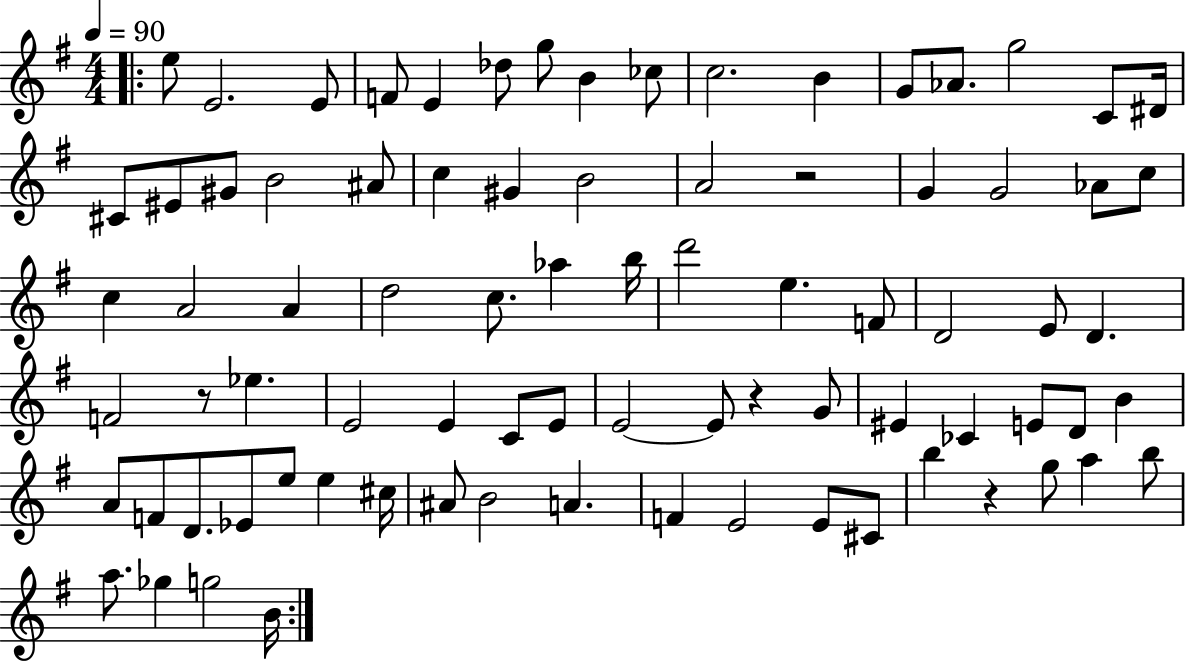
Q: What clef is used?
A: treble